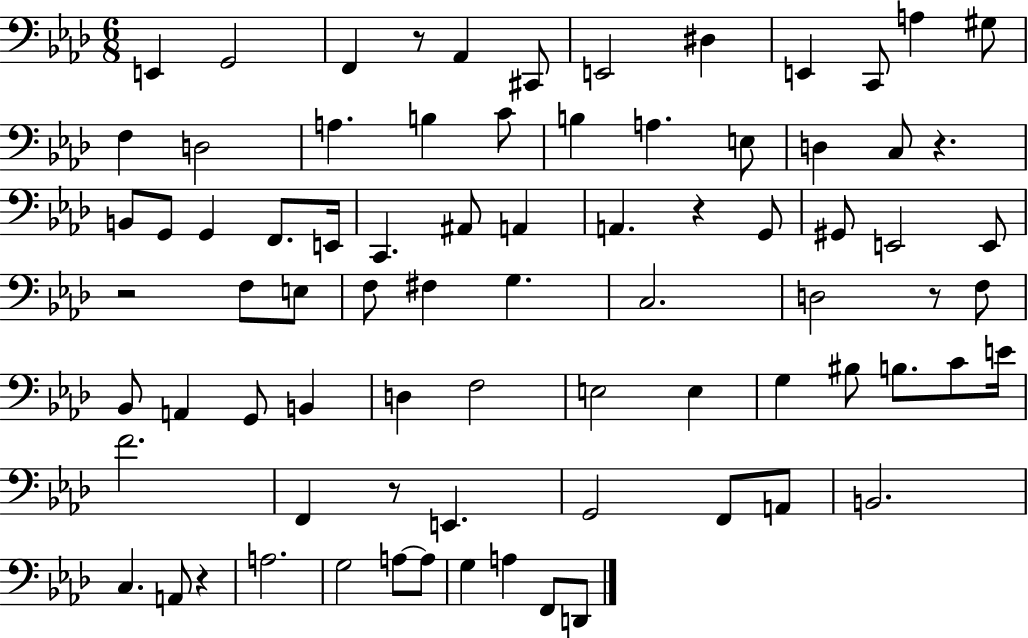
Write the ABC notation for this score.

X:1
T:
M:6/8
L:1/8
K:Ab clef=bass
=E,,2 G,,4 | F,,2 z A,,2 ^C,, | =E,,4 ^D,2 | =E,,2 C,, =A,2 ^G, |
F,2 =D,4 | =A,3 =B,2 C | =B,2 =A,3 =E, | =D,2 C, z3 |
=B,, G,, G,,2 F,,3/2 =E,,/2 | C,,3 ^A,, =A,,2 | =A,,3 z2 G,, | ^G,, =E,,4 =E,, |
z4 F, =E, | F, ^F,2 G,3 | C,6 | =D,4 z F, |
B,, =A,,2 G,, =B,,2 | =D,2 F,4 | =E,4 =E,2 | G,2 ^B, =B,3/2 C =E/2 |
F6 | F,,2 z =E,,3 | G,,4 F,, =A,, | =B,,6 |
C,3 =A,, z2 | =A,6 | G,4 =A,- =A, | G,2 =A,2 F,, =D,, |]